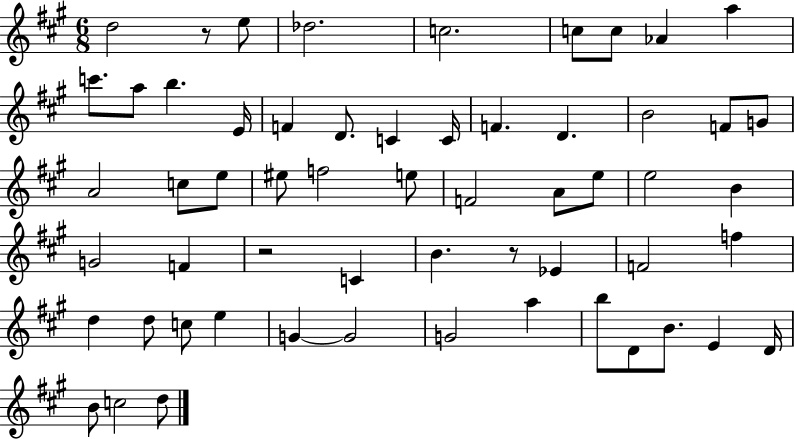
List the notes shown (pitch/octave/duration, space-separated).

D5/h R/e E5/e Db5/h. C5/h. C5/e C5/e Ab4/q A5/q C6/e. A5/e B5/q. E4/s F4/q D4/e. C4/q C4/s F4/q. D4/q. B4/h F4/e G4/e A4/h C5/e E5/e E#5/e F5/h E5/e F4/h A4/e E5/e E5/h B4/q G4/h F4/q R/h C4/q B4/q. R/e Eb4/q F4/h F5/q D5/q D5/e C5/e E5/q G4/q G4/h G4/h A5/q B5/e D4/e B4/e. E4/q D4/s B4/e C5/h D5/e